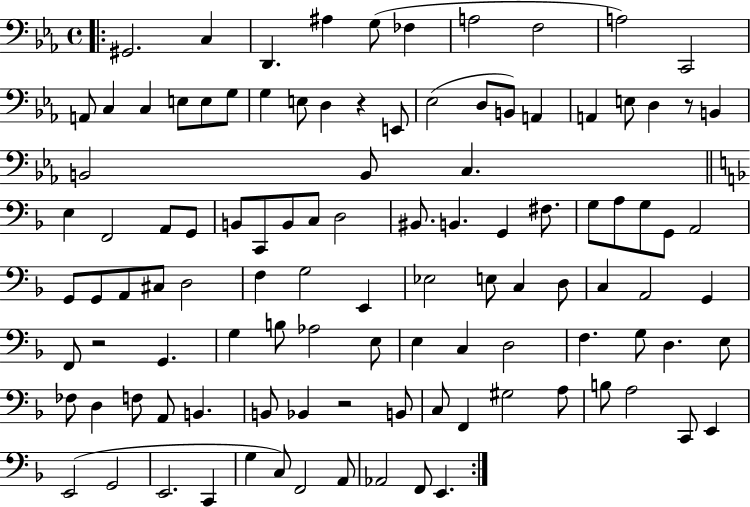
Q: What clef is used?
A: bass